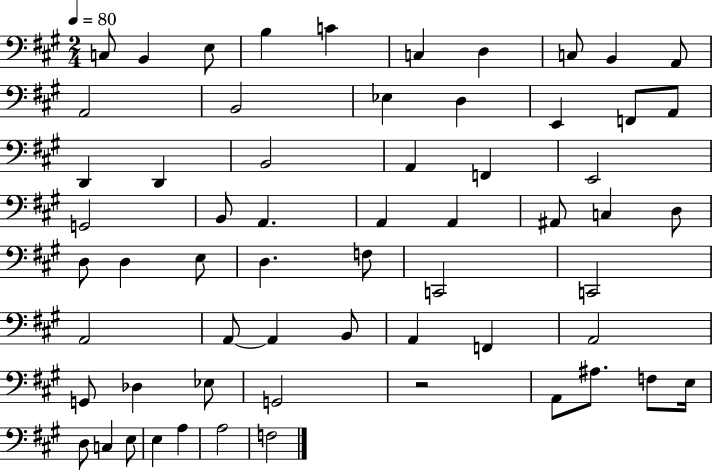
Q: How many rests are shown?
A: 1